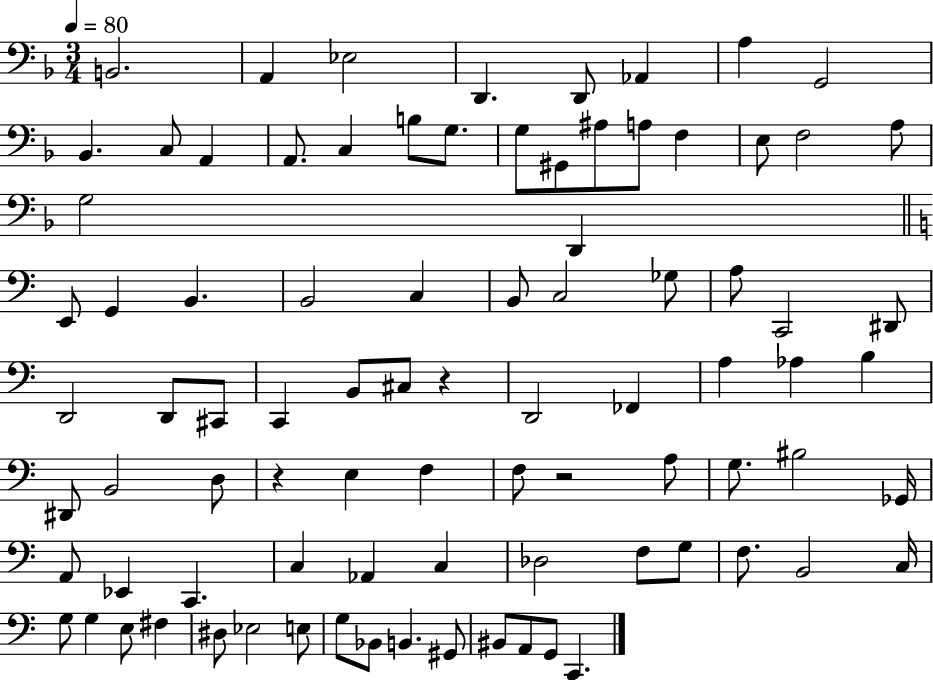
X:1
T:
M:3/4
L:1/8
Q:1/4=80
K:F clef=bass
=B,,6 | A,,2 _E,4 | D,,3 D,, _A,,2 | A,2 G,,4 |
B,,3 C, A,,2 | A,,3/2 C,2 =B, G,3/2 | G, ^G,, ^A, =A, F,2 | E, F,4 A, |
G,4 D,,2 ||
K:Am clef=bass
E,, G,,2 B,,3 | B,,4 C,2 | B,, C,4 _G, | A, C,,4 ^D,, |
D,,4 D,, ^C,, | C,,2 B,, ^C, z2 | D,,4 _F,,2 | A,2 _A,2 B,2 |
^D,, B,,4 =D, | z2 E,2 F,2 | F, z4 A, | G,3/2 ^B,4 _G,,/2 |
A,, _E,,2 C,,3 | C,2 _A,,2 C,2 | _D,4 F, G, | F,3/2 B,,4 C,/2 |
G, G,2 E, ^F,2 | ^D, _E,4 =E, | G, _B,, =B,,3 ^G,, | ^B,, A,, G,, C,,3 |]